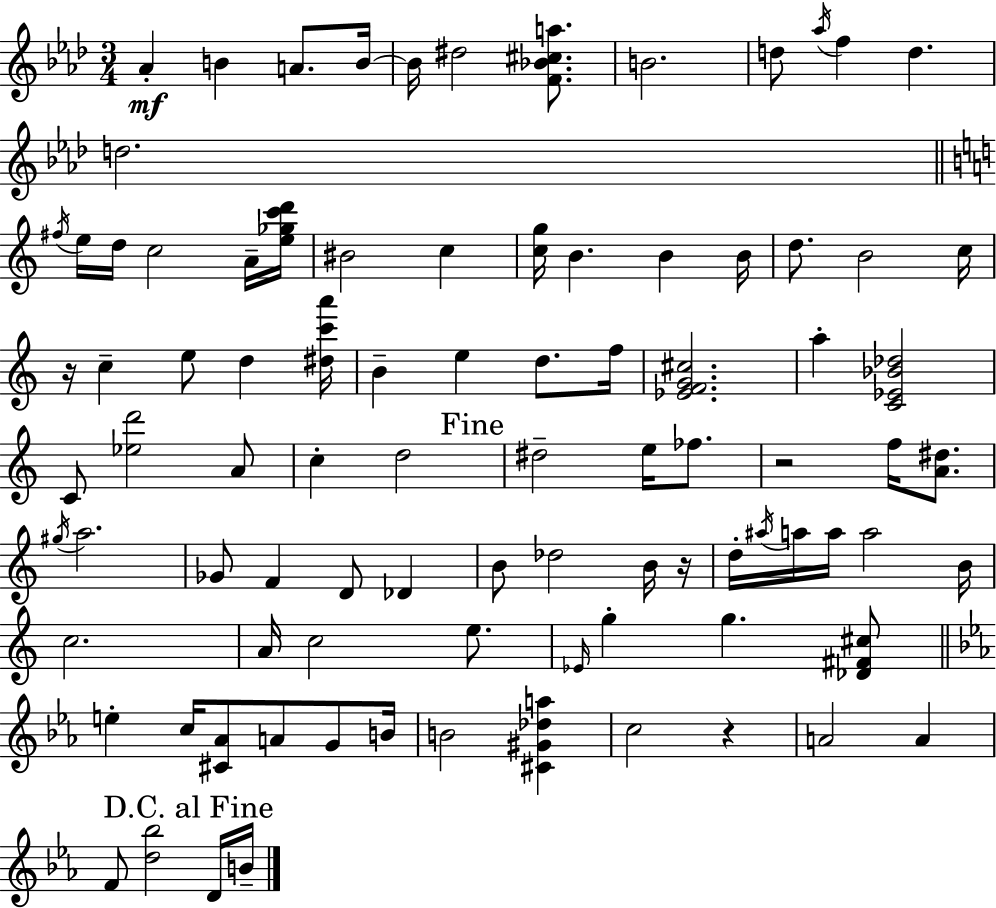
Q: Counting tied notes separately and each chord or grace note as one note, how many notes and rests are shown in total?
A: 91